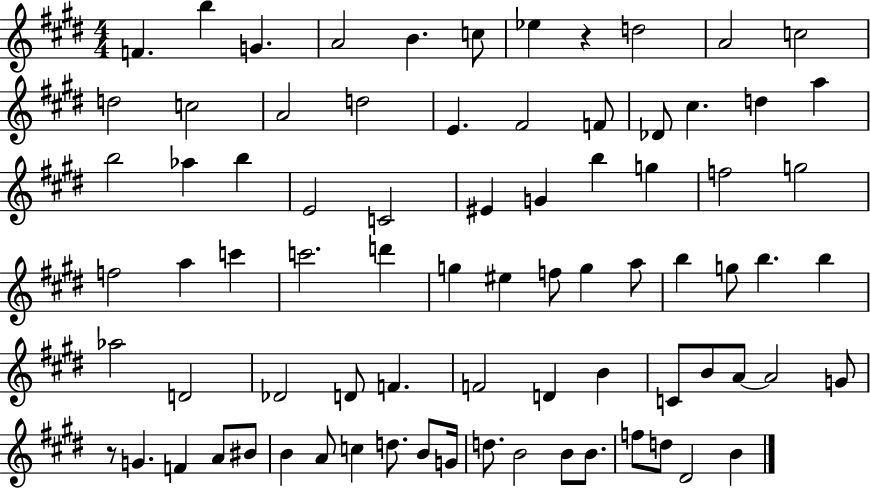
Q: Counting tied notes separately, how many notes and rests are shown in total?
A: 79